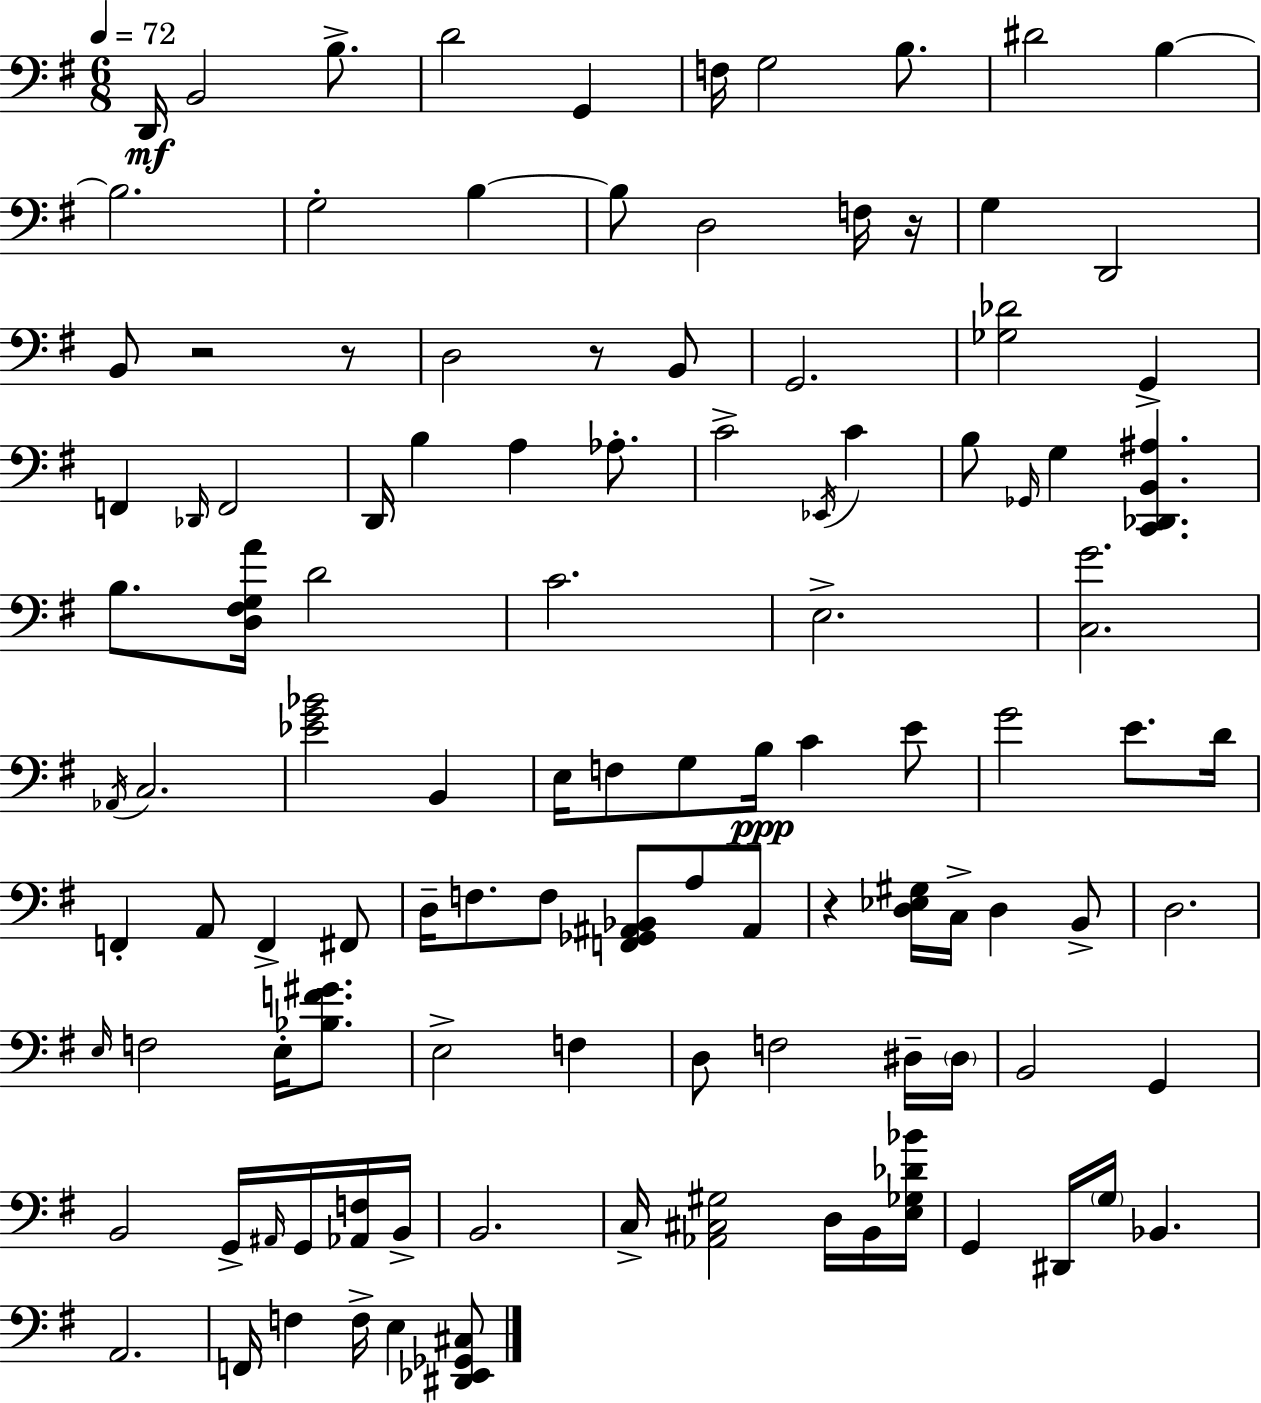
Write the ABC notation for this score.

X:1
T:
M:6/8
L:1/8
Q:1/4=72
K:G clef=bass
!mf!D,,/2 B,,4 !accent!B,3/2 | D4 G,,2 | =F,/2 G,4 B,3/2 | ^D4 B,2- |
B,6 | .G,4 B,2- | B, D,4 =F,/2 z/2 | G,2 D,,4 |
B,, z4 z | D,4 z B,, | G,,6 | [_G,_D]4 !accent!=G,,2 |
=F,,2 {_D,,/2} =F,,4 | D,,/2 B,2 A,2 ._A,3/2 | !accent!C4 {/_E,,/2} C2 | B, {_G,,/2} =G,2 [C,,_D,,B,,^A,]3 |
B,3/2 [D,F,G,A]/2 D4 | C6 | !accent!E,6 | [C,G]6 |
{/_A,,/2} C,6 | [_EG_B]4 =B,,2 | E,/2 =F, G, !ppp!B,/2 C2 E | G4 E3/2 D/2 |
.=F,,2 A,, !accent!=F,,2 ^F,, | !tenuto!D,/2 =F,3/2 =F, [=F,,_G,,^A,,_B,,] =A, ^A,, | z2 [D,_E,^G,]/2 !accent!C,/2 D,2 !accent!B,, | D,6 |
{E,/2} =F,4 .E,/2 [_B,=F^G]3/2 | !accent!E,4 =F,2 | D, =F,4 !tenuto!^D,/2 ^D,/2 | B,,4 G,,2 |
B,,4 !accent!G,,/2 {^A,,/2} G,,/2 [_A,,=F,]/2 !accent!B,,/2 | B,,6 | !accent!C,/2 [_A,,^C,^G,]4 D,/2 B,,/2 [E,_G,_D_B]/2 | G,,2 ^D,,/2 G,/2 _B,,3 |
A,,6 | =F,,/2 =F,2 !accent!=F,/2 E,2 [^D,,_E,,_G,,^C,] |]